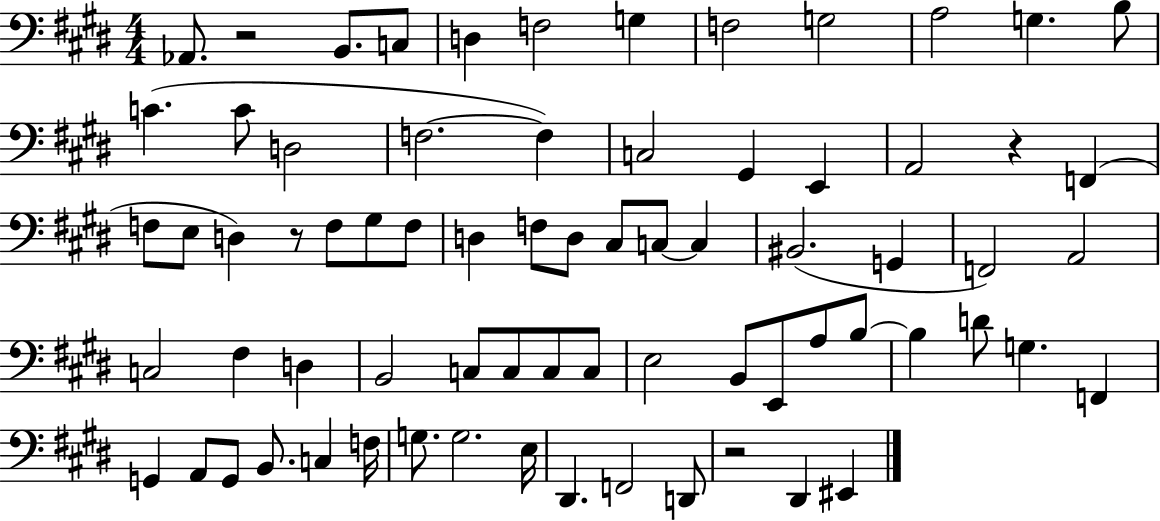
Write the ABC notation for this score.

X:1
T:
M:4/4
L:1/8
K:E clef=bass
_A,,3/2 z4 B,,3/2 =C, | =D,2 =F,4 =G,2 | =F,4 =G,4 | A,4 =G,3 B, |
(=C3 =C =D,4 | =F,6- =F,2) | =C,4 G,,2 E,,2 | A,,4 z2 (=F,,2 |
=F, E, =D,2) z =F, G, =F, | =D,2 =F, =D, C, =C,- =C,2 | (^B,,6 =G,,2 | =F,,4) A,,4 |
=C,4 F,2 =D,2 | B,,4 =C, =C, =C, =C, | E,4 B,, E,, A, B,- | B,2 =D =G,3 =F,,2 |
=G,,2 A,, =G,, B,,3/2 =C,2 =F,/2 | =G,3/2 =G,6 E,/2 | D,,3 =F,,4 =D,, | z4 D,,2 ^E,,2 |]